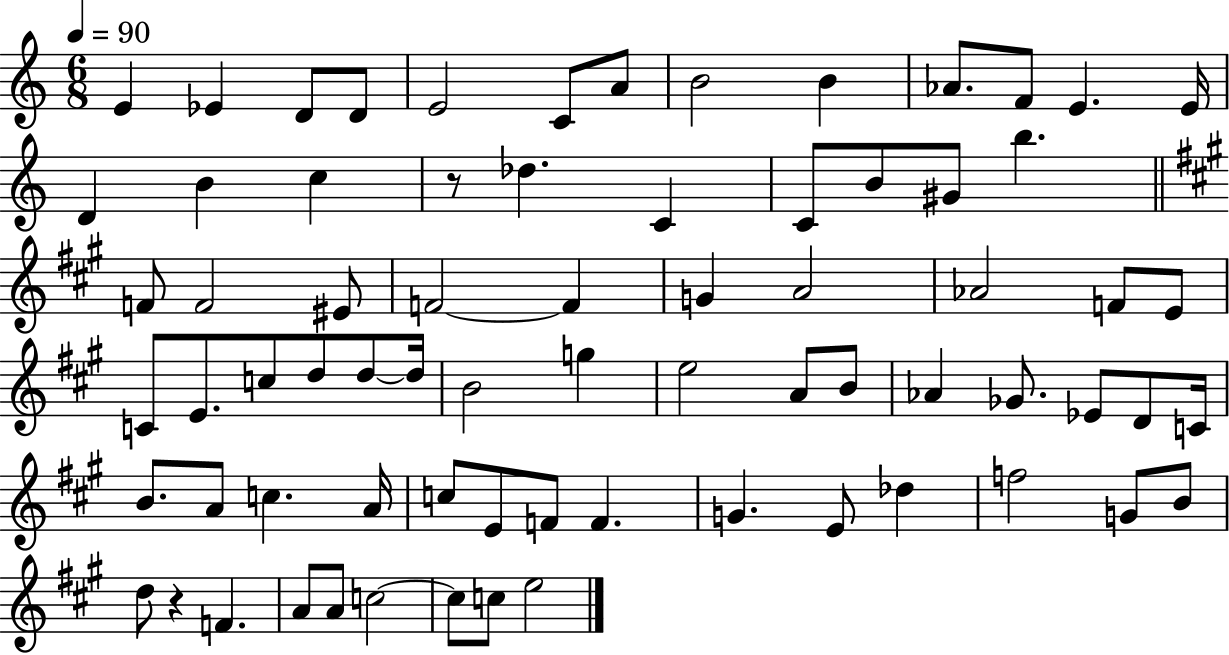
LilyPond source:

{
  \clef treble
  \numericTimeSignature
  \time 6/8
  \key c \major
  \tempo 4 = 90
  e'4 ees'4 d'8 d'8 | e'2 c'8 a'8 | b'2 b'4 | aes'8. f'8 e'4. e'16 | \break d'4 b'4 c''4 | r8 des''4. c'4 | c'8 b'8 gis'8 b''4. | \bar "||" \break \key a \major f'8 f'2 eis'8 | f'2~ f'4 | g'4 a'2 | aes'2 f'8 e'8 | \break c'8 e'8. c''8 d''8 d''8~ d''16 | b'2 g''4 | e''2 a'8 b'8 | aes'4 ges'8. ees'8 d'8 c'16 | \break b'8. a'8 c''4. a'16 | c''8 e'8 f'8 f'4. | g'4. e'8 des''4 | f''2 g'8 b'8 | \break d''8 r4 f'4. | a'8 a'8 c''2~ | c''8 c''8 e''2 | \bar "|."
}